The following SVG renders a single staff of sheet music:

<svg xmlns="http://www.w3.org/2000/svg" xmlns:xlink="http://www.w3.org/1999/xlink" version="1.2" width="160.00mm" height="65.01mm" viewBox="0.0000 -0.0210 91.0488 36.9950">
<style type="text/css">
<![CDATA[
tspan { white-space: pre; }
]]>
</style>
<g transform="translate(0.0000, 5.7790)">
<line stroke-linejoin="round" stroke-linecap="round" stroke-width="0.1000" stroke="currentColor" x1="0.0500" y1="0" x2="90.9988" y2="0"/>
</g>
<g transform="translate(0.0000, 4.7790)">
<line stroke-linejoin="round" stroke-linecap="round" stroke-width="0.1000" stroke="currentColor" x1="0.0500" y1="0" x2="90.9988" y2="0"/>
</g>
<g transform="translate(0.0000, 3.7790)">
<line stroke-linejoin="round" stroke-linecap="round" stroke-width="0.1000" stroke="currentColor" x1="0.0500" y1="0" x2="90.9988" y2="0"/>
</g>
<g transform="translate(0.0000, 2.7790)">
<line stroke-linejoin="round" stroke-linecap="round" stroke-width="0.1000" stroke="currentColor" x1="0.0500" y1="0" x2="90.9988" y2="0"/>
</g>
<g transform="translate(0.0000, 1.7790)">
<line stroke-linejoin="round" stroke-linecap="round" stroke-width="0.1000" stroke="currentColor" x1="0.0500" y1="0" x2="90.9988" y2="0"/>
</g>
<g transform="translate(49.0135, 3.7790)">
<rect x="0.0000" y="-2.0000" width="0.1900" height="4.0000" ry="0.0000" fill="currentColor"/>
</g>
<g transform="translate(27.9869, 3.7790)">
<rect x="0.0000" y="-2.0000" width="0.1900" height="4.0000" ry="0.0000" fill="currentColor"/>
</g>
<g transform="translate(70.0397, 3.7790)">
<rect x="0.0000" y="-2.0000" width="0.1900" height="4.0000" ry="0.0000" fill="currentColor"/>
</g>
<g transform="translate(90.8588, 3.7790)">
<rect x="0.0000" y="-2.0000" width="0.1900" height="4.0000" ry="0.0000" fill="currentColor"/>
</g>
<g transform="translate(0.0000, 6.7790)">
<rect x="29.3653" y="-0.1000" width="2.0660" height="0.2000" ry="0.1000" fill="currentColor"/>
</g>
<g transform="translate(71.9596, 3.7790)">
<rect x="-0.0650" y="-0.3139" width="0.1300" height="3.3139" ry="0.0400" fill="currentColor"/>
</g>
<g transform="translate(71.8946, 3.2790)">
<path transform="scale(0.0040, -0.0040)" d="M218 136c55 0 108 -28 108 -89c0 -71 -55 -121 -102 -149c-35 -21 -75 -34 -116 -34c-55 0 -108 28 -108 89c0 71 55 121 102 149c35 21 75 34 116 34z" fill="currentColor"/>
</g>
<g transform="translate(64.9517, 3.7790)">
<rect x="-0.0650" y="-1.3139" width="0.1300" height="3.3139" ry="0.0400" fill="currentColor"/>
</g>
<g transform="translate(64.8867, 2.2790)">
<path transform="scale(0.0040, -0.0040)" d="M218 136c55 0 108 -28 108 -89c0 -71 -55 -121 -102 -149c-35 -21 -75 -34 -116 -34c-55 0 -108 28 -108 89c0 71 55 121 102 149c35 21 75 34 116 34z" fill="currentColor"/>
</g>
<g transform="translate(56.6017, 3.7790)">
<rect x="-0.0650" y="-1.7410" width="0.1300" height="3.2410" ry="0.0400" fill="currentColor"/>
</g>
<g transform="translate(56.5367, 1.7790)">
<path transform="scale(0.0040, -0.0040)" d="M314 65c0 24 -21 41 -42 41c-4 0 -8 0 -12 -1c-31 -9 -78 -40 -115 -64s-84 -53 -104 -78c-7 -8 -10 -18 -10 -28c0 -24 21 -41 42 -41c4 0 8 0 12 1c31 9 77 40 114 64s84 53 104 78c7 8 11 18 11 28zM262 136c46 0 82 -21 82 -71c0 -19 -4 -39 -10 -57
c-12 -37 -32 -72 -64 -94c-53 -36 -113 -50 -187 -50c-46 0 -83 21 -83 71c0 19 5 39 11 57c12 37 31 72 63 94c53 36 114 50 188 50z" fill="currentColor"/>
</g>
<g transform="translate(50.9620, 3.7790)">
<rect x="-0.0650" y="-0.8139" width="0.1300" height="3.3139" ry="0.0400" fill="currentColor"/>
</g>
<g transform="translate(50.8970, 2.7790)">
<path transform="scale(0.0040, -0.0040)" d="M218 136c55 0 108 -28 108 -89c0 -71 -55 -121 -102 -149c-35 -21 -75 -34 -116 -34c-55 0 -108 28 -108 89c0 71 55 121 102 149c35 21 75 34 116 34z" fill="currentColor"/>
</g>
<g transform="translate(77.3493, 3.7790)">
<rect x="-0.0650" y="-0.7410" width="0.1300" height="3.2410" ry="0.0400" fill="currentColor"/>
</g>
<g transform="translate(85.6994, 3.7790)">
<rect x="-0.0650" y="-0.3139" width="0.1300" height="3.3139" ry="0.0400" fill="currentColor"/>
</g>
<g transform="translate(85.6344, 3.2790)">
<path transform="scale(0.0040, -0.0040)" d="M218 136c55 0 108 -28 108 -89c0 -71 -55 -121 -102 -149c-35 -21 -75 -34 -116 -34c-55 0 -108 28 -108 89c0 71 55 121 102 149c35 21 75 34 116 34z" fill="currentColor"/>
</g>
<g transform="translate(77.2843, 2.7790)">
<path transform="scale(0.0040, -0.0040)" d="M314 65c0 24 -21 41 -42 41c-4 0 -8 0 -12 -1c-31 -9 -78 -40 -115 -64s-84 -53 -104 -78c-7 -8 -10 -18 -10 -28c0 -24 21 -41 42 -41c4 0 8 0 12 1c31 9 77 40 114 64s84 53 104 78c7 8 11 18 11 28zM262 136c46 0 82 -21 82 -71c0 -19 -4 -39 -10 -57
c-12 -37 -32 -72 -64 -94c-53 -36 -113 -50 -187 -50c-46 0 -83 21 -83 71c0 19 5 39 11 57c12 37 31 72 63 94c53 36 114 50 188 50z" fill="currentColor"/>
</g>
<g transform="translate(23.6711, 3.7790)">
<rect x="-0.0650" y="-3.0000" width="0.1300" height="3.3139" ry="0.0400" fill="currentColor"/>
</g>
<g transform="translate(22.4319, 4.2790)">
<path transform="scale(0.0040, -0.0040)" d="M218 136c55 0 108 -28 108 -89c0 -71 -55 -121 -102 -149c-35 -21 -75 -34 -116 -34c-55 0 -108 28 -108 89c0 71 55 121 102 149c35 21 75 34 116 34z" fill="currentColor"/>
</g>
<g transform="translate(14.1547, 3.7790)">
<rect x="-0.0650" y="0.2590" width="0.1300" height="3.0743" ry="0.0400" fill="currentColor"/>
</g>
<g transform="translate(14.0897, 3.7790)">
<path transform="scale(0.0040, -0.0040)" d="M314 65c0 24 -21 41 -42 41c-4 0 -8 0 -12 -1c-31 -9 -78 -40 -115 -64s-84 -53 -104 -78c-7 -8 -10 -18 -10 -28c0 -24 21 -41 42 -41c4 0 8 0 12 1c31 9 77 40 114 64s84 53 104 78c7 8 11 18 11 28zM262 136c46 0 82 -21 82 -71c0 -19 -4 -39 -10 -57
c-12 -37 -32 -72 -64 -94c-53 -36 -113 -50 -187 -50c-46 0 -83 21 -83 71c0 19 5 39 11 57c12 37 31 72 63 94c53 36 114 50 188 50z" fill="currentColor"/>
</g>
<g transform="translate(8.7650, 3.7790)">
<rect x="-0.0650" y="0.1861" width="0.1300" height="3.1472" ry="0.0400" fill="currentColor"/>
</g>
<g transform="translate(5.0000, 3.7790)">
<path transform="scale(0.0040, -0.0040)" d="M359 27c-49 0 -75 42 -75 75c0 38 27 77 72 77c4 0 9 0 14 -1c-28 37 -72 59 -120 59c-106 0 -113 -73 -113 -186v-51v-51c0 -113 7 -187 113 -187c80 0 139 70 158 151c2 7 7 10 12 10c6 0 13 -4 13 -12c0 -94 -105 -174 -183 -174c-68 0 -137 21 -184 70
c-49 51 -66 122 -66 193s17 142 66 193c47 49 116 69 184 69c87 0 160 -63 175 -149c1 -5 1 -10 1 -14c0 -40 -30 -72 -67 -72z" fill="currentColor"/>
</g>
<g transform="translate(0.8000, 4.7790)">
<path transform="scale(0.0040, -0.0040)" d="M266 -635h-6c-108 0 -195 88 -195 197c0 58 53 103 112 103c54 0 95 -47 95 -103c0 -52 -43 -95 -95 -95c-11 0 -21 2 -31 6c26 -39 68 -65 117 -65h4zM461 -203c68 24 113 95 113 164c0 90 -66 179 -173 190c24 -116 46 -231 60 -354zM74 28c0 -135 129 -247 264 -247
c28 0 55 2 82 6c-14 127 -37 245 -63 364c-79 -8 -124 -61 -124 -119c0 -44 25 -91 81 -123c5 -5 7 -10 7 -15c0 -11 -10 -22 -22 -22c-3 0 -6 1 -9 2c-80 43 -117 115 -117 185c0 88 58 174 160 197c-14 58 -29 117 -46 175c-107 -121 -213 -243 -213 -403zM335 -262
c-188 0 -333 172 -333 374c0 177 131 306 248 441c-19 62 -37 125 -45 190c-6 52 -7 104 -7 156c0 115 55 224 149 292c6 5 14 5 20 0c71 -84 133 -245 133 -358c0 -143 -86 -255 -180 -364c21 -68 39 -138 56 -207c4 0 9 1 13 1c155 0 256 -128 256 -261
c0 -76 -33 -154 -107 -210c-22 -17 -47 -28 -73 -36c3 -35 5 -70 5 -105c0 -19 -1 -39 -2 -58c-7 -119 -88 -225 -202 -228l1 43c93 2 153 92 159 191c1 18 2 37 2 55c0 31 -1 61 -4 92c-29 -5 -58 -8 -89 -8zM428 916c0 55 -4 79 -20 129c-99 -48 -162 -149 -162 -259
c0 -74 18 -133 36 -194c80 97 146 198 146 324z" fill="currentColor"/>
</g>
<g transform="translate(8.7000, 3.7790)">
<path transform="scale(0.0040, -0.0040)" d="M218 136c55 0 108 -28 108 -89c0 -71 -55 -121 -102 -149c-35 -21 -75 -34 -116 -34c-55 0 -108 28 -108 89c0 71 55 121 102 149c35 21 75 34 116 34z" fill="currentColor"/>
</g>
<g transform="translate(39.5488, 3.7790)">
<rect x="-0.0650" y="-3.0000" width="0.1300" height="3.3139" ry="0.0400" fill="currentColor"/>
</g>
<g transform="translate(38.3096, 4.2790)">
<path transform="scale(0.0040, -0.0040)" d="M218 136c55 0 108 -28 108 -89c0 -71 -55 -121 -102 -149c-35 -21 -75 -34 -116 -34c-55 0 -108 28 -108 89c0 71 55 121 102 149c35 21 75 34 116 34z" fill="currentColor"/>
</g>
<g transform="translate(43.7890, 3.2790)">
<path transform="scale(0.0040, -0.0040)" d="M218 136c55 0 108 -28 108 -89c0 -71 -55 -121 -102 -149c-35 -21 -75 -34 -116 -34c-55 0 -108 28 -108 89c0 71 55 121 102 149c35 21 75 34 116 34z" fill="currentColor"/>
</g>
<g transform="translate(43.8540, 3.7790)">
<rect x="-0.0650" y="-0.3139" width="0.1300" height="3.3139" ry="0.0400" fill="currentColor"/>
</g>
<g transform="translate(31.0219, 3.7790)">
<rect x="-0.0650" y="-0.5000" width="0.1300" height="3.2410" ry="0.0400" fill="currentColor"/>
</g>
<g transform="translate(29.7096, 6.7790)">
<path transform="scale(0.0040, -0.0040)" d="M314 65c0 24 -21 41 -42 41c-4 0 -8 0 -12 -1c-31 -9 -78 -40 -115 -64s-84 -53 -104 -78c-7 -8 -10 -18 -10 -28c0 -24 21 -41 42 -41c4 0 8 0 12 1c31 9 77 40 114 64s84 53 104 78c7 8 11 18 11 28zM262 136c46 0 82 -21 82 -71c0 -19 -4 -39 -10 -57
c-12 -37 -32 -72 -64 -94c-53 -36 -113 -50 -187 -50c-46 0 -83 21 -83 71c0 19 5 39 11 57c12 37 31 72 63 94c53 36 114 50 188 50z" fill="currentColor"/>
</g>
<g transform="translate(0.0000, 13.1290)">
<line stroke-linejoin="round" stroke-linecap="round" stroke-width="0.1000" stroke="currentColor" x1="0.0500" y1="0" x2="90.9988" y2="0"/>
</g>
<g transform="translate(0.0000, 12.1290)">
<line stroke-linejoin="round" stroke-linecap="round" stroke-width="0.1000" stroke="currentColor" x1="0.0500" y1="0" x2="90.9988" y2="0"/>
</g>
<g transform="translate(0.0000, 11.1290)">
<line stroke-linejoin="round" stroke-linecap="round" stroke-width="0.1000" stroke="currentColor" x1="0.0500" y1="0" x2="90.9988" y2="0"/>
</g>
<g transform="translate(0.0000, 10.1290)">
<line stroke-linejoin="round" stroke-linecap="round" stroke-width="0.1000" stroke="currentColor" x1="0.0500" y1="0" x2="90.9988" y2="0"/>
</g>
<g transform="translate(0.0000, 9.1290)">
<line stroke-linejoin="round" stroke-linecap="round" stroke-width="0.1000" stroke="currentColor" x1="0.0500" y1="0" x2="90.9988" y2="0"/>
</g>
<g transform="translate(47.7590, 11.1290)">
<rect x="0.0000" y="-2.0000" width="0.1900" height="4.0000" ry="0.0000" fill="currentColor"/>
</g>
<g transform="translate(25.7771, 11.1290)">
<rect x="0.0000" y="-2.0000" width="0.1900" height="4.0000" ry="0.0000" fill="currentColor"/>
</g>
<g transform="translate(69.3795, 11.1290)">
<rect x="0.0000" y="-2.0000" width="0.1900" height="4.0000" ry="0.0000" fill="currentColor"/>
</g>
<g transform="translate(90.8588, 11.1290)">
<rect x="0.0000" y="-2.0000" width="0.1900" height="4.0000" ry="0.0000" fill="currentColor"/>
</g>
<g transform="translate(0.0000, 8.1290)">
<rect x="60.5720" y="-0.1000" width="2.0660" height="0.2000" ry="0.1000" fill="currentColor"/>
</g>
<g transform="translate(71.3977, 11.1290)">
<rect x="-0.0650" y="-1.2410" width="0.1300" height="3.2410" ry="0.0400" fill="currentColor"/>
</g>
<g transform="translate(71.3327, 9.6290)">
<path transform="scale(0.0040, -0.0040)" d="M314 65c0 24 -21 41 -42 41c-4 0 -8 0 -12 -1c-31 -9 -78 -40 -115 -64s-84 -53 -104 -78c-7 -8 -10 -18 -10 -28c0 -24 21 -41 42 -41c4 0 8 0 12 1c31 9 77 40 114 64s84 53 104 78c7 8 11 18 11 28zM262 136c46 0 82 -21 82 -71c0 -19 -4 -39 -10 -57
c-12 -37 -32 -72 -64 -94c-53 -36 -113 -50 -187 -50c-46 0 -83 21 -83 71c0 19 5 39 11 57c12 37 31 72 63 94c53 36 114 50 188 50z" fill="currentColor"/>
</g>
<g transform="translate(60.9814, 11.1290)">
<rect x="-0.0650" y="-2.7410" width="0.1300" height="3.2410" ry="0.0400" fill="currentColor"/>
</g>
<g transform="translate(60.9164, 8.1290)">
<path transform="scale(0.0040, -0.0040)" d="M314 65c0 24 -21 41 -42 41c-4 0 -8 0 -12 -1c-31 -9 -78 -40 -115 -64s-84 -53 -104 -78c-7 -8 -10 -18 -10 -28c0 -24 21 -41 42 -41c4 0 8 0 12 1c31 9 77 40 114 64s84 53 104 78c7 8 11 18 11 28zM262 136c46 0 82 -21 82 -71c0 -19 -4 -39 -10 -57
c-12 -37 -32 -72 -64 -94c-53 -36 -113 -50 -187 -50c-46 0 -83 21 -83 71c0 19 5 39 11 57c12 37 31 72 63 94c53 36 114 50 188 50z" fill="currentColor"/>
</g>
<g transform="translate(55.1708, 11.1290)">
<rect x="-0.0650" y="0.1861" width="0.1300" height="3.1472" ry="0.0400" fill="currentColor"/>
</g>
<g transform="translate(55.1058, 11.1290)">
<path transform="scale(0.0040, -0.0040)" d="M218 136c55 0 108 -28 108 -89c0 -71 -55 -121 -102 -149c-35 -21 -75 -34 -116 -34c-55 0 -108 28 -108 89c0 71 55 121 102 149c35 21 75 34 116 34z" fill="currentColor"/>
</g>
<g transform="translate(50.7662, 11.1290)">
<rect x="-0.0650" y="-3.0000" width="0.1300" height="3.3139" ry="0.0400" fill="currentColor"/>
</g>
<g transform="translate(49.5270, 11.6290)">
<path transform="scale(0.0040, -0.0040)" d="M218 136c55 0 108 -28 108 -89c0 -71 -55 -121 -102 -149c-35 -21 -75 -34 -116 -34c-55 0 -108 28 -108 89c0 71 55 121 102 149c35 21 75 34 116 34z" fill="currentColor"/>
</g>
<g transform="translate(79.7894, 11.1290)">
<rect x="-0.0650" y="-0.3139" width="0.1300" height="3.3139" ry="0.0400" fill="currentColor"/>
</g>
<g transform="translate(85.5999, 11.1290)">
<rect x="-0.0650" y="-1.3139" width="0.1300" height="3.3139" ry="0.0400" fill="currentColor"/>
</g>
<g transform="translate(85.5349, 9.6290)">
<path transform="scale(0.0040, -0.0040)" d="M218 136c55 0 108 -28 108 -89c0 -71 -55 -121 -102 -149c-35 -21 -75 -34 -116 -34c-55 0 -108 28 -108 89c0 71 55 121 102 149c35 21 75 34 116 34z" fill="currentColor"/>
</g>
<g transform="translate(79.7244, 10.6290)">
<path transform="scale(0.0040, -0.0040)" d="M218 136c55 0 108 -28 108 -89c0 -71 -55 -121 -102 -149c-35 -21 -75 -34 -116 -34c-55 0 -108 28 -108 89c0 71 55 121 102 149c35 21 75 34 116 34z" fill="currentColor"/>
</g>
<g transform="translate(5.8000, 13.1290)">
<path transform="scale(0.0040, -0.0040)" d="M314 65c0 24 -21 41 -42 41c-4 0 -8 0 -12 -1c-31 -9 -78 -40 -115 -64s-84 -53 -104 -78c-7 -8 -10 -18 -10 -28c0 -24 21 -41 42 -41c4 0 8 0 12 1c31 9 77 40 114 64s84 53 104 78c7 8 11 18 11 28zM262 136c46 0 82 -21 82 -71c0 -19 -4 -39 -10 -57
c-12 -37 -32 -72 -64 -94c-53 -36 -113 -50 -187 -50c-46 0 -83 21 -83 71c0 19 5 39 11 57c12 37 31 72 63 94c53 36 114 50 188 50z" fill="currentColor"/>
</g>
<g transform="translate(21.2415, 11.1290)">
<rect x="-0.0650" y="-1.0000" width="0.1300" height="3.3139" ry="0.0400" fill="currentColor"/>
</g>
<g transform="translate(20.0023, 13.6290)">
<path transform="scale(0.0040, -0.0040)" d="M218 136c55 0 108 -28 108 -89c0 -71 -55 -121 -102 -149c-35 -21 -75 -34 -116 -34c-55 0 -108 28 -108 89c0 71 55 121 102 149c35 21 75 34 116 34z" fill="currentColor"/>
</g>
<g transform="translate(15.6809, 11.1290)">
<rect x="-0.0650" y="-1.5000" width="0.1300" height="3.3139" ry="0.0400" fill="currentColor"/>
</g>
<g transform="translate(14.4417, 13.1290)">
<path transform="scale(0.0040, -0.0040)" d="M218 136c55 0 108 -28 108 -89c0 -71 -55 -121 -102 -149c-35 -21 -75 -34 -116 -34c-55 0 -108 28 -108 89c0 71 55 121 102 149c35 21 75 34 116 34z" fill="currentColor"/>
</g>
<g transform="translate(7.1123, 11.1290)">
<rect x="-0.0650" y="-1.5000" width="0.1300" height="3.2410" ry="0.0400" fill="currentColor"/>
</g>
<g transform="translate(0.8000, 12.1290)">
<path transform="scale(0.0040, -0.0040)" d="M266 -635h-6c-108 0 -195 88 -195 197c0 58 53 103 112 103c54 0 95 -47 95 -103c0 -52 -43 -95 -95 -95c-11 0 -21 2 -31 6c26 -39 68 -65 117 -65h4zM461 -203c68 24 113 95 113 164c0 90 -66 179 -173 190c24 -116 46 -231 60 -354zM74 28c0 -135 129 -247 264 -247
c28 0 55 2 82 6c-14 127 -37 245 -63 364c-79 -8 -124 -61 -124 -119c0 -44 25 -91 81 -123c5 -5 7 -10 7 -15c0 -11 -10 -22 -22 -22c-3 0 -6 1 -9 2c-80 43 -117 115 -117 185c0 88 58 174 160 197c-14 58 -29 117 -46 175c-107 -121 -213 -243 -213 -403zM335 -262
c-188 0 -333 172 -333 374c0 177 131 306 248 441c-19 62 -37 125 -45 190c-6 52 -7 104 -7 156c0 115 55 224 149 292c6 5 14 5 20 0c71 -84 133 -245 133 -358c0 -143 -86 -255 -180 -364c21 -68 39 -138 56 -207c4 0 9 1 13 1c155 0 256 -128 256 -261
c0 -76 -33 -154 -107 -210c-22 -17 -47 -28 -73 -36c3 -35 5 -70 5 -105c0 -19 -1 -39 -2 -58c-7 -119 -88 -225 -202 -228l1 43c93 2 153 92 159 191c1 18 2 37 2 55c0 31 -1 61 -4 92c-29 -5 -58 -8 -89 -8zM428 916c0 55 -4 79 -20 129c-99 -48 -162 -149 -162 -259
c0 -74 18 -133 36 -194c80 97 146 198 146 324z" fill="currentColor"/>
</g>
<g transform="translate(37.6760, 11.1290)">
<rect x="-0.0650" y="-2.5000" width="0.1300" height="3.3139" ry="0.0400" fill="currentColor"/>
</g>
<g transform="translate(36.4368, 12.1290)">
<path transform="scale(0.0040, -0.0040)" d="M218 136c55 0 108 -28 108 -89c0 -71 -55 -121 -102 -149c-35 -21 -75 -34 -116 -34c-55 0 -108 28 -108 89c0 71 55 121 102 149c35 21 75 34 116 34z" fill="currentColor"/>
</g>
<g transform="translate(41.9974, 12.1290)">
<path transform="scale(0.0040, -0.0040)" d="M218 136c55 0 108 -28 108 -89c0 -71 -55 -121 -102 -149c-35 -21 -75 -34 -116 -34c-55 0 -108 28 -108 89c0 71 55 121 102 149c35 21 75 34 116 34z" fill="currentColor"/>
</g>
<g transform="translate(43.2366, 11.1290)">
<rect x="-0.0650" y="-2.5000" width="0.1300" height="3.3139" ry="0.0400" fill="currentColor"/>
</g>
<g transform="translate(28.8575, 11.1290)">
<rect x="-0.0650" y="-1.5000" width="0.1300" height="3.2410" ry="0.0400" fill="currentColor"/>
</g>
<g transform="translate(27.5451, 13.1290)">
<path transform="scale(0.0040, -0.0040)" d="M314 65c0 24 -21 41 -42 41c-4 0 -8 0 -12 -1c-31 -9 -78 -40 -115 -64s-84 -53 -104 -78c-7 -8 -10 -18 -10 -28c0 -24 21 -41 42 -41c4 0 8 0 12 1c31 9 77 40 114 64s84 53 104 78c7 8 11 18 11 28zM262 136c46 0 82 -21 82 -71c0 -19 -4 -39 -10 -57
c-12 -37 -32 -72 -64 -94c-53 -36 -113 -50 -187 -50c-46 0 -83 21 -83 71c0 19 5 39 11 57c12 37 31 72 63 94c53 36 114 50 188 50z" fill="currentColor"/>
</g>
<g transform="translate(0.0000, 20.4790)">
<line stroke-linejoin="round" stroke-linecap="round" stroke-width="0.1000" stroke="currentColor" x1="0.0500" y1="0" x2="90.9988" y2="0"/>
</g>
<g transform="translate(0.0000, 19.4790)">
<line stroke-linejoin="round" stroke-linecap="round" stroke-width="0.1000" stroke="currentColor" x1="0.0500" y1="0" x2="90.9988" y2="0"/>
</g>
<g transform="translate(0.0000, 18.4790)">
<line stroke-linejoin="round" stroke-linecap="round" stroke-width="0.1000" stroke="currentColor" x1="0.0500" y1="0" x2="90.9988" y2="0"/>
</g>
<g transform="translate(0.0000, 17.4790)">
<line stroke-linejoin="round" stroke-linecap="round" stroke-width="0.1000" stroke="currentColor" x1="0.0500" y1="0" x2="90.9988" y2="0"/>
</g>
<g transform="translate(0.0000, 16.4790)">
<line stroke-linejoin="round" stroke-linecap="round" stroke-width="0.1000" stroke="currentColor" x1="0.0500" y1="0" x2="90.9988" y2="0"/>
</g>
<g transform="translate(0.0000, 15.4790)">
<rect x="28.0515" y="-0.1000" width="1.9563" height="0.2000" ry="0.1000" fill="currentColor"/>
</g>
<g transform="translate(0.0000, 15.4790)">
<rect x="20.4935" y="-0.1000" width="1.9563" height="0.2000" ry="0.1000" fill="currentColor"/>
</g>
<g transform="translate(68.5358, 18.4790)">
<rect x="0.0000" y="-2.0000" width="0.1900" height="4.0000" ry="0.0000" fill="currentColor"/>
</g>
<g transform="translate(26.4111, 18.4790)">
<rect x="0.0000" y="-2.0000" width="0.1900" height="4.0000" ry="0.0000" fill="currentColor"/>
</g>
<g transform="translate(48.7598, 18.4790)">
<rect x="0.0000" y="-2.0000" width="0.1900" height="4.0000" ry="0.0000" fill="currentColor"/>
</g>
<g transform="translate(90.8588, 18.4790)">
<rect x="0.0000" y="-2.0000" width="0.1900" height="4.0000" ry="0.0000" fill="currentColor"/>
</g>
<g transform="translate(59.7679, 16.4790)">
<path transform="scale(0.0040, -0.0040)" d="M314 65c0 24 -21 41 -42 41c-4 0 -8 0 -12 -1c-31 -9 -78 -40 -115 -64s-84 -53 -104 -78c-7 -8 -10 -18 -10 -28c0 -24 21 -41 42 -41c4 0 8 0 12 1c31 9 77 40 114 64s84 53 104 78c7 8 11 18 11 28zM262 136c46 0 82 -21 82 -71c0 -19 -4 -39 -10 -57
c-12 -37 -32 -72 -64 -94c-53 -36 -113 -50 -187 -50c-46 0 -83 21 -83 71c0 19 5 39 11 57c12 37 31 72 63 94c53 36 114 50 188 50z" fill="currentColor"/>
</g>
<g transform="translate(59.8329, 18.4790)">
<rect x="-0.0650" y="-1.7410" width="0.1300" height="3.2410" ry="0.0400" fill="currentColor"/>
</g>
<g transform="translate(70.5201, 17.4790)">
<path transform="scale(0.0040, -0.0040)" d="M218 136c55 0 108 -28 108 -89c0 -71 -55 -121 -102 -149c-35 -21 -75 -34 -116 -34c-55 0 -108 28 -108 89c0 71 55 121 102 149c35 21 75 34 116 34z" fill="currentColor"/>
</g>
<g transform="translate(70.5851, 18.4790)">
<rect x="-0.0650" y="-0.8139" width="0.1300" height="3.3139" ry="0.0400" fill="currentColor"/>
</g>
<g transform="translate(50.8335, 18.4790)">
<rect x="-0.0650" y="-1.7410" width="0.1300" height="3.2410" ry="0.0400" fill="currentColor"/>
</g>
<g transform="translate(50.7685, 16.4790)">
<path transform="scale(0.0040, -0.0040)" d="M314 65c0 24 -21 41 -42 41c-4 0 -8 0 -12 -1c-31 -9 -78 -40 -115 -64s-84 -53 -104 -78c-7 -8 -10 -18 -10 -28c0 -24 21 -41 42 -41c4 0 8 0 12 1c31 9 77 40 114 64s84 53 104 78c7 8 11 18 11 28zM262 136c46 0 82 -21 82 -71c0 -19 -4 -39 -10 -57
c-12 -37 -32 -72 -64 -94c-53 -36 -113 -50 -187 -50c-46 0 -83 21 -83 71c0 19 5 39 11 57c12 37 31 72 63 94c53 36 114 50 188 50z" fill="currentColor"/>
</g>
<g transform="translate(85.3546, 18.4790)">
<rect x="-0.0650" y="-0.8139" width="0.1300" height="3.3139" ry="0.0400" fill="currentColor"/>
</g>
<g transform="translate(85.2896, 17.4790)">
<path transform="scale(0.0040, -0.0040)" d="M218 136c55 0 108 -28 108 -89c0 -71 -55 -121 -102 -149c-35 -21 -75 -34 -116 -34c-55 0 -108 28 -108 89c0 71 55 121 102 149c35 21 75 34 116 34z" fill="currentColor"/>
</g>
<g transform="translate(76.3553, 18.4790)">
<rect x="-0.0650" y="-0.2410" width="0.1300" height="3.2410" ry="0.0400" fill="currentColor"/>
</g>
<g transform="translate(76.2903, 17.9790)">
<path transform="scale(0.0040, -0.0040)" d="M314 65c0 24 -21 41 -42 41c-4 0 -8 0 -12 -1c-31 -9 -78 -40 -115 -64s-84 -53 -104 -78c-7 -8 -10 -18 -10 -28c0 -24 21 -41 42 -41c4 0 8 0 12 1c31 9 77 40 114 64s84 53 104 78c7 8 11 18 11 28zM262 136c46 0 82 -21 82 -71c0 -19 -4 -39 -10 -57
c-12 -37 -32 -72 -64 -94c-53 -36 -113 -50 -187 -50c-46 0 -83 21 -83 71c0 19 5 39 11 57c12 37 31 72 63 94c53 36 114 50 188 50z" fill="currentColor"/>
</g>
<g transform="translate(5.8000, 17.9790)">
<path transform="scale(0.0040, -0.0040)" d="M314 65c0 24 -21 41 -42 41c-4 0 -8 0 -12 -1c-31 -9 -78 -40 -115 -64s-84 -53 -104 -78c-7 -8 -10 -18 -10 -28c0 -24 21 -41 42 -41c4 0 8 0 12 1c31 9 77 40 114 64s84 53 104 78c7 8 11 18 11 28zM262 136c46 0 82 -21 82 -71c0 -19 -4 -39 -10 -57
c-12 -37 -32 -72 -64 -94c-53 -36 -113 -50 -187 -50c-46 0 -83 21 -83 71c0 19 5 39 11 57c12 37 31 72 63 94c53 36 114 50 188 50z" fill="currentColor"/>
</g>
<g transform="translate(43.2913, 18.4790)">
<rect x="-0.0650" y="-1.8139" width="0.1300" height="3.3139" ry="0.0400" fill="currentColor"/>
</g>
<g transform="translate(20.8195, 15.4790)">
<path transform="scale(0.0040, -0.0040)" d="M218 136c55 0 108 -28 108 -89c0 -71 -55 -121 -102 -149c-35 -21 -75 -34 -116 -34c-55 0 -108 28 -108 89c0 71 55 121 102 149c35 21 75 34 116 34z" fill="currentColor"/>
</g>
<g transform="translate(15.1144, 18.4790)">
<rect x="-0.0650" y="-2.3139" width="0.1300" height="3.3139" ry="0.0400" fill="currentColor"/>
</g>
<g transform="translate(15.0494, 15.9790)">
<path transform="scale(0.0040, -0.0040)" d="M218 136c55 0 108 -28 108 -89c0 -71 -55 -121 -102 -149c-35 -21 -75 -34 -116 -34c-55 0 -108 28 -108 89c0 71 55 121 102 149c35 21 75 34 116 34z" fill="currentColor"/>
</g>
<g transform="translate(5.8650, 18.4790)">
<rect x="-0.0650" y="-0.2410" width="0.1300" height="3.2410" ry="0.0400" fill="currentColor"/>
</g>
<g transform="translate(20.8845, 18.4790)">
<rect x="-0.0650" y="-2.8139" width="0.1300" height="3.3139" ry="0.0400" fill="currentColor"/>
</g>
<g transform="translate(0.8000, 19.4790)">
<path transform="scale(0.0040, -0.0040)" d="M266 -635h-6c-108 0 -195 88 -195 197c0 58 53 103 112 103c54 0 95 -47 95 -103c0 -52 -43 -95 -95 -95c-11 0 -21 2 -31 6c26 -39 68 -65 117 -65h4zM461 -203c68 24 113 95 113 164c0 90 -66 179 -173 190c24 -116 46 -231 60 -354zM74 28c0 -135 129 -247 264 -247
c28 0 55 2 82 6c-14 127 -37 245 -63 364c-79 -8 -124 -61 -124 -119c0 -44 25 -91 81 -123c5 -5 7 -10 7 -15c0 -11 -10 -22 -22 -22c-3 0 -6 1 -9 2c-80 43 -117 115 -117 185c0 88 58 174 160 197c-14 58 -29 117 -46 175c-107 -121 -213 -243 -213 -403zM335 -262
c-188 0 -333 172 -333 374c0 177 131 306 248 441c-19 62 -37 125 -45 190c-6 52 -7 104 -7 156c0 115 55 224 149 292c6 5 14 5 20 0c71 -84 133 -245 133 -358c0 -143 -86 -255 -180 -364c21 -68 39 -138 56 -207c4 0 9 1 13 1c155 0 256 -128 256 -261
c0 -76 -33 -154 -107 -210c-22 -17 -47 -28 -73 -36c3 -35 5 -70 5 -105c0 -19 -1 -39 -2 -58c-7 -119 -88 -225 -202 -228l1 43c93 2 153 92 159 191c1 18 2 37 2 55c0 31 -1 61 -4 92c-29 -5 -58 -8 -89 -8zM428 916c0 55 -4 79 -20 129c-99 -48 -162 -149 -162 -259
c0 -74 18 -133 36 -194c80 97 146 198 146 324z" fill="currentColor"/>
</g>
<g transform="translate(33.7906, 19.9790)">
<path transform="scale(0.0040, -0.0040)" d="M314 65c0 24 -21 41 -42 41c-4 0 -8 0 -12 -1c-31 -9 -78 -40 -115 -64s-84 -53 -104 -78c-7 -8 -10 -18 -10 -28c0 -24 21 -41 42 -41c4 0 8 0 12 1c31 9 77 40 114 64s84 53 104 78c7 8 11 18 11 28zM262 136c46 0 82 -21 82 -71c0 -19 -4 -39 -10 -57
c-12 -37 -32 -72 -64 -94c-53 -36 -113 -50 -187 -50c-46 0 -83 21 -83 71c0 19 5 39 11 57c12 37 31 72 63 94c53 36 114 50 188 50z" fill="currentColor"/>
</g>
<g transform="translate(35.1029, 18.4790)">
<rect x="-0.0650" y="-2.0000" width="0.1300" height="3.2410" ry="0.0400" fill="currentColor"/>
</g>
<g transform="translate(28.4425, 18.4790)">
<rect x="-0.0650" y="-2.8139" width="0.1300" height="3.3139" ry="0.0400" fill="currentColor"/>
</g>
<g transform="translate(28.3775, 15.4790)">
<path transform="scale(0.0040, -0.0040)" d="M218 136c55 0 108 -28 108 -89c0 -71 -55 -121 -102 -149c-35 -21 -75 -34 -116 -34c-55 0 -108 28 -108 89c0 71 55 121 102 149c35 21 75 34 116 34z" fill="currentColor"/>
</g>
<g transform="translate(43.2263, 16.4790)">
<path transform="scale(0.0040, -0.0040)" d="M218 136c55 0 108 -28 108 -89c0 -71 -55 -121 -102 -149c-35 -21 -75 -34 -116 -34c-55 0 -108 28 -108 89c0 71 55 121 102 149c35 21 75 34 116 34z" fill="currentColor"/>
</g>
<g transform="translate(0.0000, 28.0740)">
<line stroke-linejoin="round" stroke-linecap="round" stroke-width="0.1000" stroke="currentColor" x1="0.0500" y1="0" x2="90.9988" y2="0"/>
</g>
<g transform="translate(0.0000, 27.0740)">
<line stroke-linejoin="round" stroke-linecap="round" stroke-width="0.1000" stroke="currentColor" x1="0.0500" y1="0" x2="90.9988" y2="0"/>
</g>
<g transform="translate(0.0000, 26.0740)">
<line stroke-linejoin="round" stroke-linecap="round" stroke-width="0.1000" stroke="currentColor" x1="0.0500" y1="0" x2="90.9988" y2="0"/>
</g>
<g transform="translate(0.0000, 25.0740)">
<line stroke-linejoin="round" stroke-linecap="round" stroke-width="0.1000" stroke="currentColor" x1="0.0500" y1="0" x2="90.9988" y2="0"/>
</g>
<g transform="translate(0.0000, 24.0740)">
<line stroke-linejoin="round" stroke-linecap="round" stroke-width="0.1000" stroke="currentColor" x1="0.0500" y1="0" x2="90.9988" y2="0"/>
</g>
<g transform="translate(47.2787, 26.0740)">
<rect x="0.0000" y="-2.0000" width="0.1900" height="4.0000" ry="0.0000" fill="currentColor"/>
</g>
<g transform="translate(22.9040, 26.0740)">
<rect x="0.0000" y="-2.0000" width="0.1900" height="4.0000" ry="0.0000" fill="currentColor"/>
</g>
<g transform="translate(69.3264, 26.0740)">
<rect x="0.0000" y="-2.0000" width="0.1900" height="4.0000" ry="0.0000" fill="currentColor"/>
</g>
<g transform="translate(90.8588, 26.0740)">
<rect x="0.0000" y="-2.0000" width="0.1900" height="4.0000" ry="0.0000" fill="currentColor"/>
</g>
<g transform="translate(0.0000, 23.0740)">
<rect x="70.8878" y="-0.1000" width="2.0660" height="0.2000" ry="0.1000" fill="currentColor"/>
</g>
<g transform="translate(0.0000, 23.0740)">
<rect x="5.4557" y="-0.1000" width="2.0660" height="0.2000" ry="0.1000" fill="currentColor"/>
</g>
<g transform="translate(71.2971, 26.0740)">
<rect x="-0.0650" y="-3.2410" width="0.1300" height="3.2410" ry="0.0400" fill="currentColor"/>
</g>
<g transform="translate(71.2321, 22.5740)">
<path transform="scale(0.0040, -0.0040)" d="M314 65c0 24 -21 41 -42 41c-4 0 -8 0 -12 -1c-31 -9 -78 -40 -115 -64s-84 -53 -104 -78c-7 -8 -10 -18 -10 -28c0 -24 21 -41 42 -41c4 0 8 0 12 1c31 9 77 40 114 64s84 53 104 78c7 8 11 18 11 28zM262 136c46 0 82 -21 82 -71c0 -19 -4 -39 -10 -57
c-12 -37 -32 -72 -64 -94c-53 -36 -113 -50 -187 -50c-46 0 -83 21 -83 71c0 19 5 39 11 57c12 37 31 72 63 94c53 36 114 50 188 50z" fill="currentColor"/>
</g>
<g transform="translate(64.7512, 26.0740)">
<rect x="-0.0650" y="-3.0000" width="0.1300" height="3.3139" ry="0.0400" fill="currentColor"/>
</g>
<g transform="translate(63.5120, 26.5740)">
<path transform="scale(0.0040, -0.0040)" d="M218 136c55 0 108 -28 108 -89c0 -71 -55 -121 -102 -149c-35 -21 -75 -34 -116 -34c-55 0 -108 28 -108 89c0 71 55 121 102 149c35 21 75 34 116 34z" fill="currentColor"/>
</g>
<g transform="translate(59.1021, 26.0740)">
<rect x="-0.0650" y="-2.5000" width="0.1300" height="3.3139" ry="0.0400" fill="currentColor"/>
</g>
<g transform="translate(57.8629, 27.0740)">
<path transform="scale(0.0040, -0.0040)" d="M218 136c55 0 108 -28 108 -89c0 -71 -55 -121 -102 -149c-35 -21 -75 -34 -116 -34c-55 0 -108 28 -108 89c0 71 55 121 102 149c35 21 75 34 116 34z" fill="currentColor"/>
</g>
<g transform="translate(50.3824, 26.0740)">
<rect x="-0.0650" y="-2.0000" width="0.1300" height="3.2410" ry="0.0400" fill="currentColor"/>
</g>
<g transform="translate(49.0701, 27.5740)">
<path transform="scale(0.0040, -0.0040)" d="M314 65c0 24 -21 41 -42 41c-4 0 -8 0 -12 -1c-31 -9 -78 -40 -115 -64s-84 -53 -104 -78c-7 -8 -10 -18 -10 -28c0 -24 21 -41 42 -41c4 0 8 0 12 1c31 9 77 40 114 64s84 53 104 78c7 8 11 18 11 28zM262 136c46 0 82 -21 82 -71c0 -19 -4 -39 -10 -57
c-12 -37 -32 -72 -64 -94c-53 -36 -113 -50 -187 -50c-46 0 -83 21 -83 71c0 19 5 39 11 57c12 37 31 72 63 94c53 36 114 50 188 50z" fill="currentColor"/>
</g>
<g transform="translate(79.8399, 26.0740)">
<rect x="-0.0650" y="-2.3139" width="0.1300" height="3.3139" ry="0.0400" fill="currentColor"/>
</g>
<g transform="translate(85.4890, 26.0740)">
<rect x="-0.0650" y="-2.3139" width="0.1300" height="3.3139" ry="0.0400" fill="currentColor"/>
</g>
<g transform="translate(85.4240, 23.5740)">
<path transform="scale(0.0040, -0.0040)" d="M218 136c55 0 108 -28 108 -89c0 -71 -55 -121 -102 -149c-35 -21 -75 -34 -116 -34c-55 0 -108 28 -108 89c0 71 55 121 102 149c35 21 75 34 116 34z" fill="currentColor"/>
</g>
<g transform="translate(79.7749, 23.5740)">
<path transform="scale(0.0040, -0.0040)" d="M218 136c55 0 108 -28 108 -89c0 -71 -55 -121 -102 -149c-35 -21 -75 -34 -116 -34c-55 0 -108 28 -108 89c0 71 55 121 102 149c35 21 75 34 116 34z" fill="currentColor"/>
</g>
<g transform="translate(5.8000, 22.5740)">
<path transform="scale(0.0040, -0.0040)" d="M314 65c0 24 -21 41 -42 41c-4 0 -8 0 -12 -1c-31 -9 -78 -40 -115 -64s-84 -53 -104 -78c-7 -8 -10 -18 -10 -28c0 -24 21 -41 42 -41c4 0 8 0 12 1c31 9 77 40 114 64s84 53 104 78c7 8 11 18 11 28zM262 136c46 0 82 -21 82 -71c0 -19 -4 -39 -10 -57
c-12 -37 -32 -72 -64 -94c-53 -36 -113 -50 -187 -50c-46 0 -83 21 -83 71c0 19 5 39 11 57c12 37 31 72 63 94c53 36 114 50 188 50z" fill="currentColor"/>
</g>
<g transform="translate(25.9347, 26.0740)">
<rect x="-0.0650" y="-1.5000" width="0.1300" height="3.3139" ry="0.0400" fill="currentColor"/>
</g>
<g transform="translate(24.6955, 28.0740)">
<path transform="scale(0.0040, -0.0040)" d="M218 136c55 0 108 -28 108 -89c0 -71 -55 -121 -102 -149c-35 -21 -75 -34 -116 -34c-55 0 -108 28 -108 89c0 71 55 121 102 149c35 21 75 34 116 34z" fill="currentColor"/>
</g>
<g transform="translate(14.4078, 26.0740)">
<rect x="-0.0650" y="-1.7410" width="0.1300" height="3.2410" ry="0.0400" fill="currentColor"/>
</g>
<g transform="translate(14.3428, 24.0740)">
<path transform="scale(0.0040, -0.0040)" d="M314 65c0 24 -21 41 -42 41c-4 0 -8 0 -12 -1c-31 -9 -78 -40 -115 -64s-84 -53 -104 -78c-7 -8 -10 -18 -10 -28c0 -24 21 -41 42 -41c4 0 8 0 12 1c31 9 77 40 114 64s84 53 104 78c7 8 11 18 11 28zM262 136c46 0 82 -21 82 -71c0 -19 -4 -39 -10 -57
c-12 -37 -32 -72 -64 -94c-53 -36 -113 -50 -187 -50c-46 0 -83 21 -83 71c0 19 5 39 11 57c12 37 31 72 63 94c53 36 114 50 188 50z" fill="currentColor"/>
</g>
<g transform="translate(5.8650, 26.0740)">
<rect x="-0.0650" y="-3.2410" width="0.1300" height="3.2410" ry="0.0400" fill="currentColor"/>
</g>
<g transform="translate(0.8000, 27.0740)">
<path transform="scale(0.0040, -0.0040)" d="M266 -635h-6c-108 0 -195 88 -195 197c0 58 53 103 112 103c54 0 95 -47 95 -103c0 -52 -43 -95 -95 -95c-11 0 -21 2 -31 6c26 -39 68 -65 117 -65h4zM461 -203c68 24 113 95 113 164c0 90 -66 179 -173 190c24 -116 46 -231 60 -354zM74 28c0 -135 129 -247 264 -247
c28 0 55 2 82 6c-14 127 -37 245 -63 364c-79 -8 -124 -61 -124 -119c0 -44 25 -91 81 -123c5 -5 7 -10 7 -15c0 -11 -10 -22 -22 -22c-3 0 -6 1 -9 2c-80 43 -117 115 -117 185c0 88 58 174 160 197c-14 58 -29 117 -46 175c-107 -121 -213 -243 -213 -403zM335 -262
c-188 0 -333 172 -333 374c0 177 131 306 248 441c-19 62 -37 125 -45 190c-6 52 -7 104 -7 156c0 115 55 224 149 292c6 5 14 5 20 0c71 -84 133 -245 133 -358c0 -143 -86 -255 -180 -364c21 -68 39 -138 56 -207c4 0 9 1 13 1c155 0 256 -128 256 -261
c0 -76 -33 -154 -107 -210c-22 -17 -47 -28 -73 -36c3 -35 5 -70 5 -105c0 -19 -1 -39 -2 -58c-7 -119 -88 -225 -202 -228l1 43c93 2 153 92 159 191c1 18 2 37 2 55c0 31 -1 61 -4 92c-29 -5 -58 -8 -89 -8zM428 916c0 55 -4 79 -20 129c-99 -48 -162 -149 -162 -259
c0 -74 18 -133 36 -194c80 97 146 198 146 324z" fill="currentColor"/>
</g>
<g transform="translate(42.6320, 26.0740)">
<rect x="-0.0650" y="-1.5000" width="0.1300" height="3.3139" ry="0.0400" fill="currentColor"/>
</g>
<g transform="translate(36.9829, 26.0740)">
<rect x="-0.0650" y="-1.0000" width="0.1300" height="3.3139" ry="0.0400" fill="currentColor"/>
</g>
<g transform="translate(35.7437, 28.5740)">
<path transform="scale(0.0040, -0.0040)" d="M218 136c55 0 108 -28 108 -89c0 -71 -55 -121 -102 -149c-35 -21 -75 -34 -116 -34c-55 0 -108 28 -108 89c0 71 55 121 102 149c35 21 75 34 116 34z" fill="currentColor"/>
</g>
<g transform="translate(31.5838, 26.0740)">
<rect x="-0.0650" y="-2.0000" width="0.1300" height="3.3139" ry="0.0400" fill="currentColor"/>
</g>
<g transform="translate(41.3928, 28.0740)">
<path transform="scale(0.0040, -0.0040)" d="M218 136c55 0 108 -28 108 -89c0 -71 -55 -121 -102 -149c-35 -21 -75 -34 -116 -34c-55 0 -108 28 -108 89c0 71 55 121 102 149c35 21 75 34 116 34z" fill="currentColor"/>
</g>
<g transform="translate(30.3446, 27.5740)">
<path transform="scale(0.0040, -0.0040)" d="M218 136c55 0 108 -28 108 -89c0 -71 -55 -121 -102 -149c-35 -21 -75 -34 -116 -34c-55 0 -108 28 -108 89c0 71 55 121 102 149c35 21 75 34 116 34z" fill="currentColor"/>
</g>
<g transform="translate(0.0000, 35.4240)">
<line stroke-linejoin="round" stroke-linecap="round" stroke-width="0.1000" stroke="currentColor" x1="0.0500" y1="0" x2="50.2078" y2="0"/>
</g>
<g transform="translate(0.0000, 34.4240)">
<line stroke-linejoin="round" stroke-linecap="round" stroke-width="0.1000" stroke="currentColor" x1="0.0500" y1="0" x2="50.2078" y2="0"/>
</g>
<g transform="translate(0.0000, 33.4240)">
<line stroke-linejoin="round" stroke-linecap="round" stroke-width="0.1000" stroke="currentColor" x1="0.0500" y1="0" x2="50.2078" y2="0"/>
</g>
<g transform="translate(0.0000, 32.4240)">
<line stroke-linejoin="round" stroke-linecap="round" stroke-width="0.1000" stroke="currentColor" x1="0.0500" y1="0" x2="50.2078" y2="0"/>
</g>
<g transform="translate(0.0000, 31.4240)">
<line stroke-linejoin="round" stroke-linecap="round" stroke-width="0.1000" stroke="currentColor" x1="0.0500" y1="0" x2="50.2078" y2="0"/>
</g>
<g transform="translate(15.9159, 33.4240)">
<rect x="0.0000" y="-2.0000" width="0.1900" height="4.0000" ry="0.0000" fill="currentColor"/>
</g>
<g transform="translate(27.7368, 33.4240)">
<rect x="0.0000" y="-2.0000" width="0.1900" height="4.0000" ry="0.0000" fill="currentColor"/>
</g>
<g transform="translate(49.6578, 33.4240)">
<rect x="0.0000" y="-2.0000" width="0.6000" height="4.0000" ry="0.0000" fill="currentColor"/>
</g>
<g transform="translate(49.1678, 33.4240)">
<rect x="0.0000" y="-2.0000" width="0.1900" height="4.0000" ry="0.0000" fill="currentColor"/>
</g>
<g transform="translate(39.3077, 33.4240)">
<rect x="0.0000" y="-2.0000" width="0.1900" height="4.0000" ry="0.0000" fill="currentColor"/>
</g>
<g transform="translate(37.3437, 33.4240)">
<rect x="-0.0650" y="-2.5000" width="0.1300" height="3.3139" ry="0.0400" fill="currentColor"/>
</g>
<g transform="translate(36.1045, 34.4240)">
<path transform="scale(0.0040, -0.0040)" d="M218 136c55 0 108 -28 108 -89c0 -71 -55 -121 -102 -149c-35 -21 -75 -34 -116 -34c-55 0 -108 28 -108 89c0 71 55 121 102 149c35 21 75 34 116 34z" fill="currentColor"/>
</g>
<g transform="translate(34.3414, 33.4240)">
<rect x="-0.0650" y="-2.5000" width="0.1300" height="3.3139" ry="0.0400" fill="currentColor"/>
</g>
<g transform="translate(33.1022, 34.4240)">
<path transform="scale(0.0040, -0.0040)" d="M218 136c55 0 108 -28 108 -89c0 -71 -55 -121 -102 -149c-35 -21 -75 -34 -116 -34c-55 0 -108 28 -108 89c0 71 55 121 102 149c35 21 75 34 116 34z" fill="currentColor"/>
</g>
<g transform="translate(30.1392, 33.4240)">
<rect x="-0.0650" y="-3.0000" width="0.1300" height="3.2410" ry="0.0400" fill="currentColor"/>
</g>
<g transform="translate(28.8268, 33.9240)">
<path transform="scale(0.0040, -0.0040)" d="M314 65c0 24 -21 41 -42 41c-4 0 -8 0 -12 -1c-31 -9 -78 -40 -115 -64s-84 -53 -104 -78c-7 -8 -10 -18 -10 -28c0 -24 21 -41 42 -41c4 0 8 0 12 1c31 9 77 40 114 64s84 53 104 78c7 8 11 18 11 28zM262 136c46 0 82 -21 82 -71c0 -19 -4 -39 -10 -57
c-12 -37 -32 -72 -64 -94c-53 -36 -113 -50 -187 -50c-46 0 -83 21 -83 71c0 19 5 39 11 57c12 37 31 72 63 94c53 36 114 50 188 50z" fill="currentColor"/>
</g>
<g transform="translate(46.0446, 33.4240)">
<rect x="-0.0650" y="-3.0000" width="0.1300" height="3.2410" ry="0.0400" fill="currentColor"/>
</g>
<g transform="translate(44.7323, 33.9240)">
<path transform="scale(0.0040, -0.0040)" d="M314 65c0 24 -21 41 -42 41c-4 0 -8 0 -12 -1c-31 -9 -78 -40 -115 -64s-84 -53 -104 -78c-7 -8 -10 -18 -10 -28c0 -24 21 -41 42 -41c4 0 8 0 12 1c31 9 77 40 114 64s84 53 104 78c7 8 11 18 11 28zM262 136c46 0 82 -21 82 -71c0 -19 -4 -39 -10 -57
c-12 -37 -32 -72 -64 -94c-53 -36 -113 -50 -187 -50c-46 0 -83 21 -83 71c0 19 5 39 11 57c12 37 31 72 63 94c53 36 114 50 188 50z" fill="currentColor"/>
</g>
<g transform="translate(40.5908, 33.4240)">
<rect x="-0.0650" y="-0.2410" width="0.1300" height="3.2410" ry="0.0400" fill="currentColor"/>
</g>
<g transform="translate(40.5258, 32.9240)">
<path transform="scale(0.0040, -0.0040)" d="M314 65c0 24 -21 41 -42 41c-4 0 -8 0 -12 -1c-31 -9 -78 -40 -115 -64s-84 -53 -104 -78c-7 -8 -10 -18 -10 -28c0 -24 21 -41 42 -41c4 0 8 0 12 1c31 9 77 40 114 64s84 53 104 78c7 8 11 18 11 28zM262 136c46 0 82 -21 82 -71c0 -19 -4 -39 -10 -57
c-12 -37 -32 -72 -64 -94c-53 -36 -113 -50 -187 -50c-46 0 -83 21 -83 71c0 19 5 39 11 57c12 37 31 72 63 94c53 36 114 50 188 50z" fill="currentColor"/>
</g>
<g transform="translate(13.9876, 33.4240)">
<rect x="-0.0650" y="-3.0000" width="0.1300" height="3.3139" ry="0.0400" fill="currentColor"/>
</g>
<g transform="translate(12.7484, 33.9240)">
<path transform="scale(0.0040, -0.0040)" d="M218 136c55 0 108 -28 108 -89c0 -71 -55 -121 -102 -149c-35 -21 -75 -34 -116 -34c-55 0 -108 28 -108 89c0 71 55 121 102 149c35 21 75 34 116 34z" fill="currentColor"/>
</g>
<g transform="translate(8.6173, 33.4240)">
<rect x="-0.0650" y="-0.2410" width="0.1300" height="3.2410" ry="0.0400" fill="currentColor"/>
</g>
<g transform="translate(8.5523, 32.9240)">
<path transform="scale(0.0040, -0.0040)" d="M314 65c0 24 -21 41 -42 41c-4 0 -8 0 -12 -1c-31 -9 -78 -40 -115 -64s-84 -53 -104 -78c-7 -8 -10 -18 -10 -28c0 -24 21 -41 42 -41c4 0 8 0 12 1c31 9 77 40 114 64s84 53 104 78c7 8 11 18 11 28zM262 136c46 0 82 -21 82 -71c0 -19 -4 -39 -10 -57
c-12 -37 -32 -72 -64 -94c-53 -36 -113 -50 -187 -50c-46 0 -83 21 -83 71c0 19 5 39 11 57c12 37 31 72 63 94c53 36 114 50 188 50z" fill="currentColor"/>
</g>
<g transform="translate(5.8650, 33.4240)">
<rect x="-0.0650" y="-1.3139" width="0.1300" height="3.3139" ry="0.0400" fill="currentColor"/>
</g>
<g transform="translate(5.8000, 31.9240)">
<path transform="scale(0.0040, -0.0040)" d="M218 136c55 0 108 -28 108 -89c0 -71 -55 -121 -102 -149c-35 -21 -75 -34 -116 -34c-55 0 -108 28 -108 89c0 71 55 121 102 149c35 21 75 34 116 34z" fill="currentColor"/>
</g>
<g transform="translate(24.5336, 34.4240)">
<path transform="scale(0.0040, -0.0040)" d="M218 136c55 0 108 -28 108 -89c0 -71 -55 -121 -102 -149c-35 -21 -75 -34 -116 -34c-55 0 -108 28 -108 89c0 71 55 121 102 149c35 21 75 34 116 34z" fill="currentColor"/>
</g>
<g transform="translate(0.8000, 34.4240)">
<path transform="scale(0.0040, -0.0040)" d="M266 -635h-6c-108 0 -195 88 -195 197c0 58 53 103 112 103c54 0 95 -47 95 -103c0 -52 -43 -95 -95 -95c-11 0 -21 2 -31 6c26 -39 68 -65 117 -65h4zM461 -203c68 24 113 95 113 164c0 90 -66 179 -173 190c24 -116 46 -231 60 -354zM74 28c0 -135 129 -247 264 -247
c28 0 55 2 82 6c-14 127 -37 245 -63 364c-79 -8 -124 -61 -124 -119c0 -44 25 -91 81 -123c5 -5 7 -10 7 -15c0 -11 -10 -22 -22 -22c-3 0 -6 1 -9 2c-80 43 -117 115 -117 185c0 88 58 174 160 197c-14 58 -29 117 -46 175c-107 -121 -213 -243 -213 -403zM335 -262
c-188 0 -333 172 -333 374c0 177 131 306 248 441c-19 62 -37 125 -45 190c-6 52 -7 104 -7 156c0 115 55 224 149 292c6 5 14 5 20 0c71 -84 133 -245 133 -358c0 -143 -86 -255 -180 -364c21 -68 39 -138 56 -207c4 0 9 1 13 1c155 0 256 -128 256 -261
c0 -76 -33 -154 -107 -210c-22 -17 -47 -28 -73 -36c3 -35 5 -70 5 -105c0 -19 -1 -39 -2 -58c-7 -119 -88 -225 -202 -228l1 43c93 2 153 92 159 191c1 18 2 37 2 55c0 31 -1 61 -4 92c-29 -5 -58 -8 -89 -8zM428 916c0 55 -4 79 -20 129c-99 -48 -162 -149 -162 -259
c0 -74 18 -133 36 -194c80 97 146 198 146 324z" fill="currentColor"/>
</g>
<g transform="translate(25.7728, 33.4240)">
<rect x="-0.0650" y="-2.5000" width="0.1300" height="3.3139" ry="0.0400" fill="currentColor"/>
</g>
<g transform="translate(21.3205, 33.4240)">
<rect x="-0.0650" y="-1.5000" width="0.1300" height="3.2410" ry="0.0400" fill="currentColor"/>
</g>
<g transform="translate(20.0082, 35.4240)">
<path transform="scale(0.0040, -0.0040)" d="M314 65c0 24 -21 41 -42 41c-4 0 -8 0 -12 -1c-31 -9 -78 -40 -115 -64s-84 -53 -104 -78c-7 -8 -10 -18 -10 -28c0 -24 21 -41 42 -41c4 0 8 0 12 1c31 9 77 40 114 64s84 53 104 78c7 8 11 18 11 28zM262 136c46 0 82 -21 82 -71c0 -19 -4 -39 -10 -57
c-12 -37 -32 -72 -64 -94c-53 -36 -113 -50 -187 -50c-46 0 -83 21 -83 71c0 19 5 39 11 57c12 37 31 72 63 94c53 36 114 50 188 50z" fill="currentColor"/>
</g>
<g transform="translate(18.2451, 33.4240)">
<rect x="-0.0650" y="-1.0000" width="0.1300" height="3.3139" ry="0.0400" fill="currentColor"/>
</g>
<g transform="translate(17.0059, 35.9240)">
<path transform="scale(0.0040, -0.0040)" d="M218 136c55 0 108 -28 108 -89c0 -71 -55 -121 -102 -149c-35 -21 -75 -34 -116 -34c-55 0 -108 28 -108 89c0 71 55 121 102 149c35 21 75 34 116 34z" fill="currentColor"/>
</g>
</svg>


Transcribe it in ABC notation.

X:1
T:
M:C
L:1/8
K:C
B2 B4 A2 | C4 A2 c2 | d2 f4 e2 | c2 d4 c2 |
E4 E2 D2 | E4 G2 G2 | A2 B2 a4 | e4 c2 e2 |
c4 g2 a2 | a2 F4 f2 | f4 f4 | d2 c4 d2 |
b4 f4 | E2 F2 D2 E2 | F4 G2 A2 | b4 g2 g2 |
e2 c4 A2 | D2 E4 G2 | A4 G2 G2 | c4 A4 |]